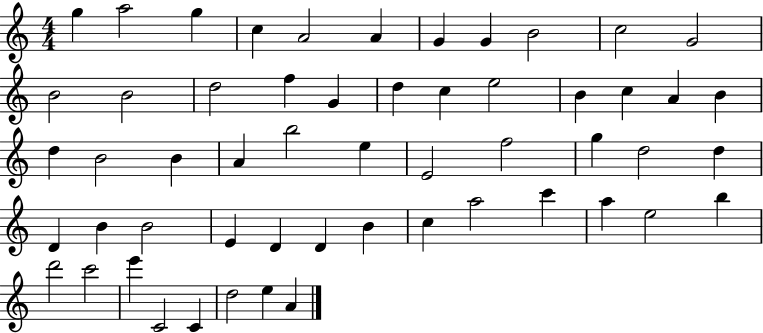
{
  \clef treble
  \numericTimeSignature
  \time 4/4
  \key c \major
  g''4 a''2 g''4 | c''4 a'2 a'4 | g'4 g'4 b'2 | c''2 g'2 | \break b'2 b'2 | d''2 f''4 g'4 | d''4 c''4 e''2 | b'4 c''4 a'4 b'4 | \break d''4 b'2 b'4 | a'4 b''2 e''4 | e'2 f''2 | g''4 d''2 d''4 | \break d'4 b'4 b'2 | e'4 d'4 d'4 b'4 | c''4 a''2 c'''4 | a''4 e''2 b''4 | \break d'''2 c'''2 | e'''4 c'2 c'4 | d''2 e''4 a'4 | \bar "|."
}